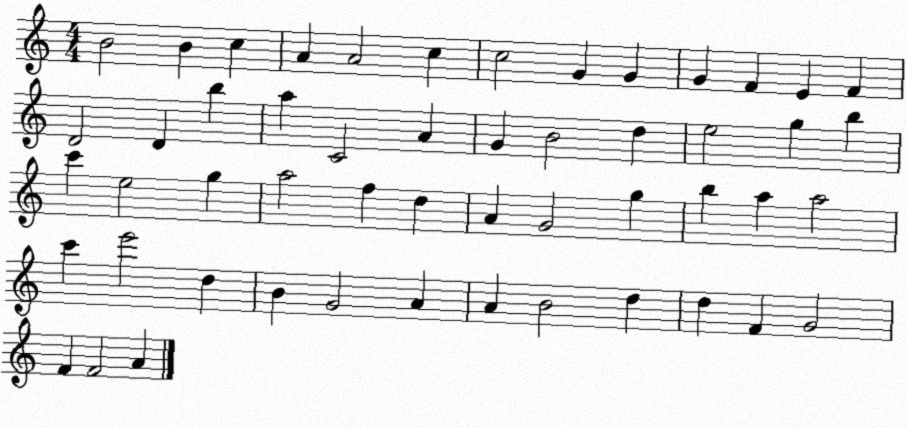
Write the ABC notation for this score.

X:1
T:
M:4/4
L:1/8
K:C
B4 B2 c2 | A2 A4 c2 | c4 G2 G2 | G2 F2 E2 F2 |
D4 D2 b2 | a2 C4 A2 | G2 B4 d2 | e4 g2 b2 |
c'2 e4 g2 | a4 f2 d2 | A2 G4 g2 | b2 a2 a4 |
c'2 e'4 d2 | B2 G4 A2 | A2 B4 d2 | d2 F2 G4 |
F2 F4 A2 |]